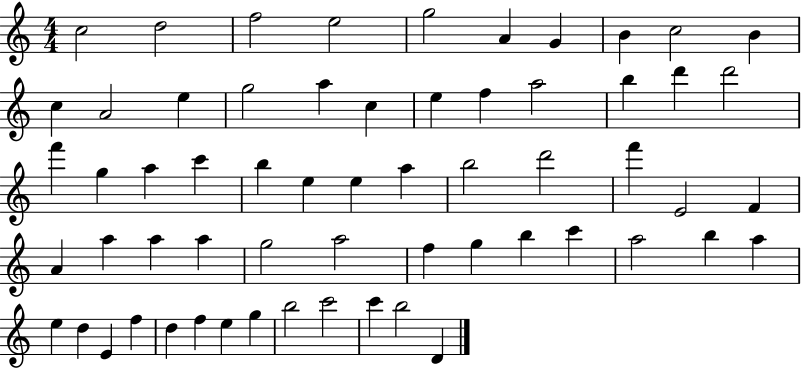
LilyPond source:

{
  \clef treble
  \numericTimeSignature
  \time 4/4
  \key c \major
  c''2 d''2 | f''2 e''2 | g''2 a'4 g'4 | b'4 c''2 b'4 | \break c''4 a'2 e''4 | g''2 a''4 c''4 | e''4 f''4 a''2 | b''4 d'''4 d'''2 | \break f'''4 g''4 a''4 c'''4 | b''4 e''4 e''4 a''4 | b''2 d'''2 | f'''4 e'2 f'4 | \break a'4 a''4 a''4 a''4 | g''2 a''2 | f''4 g''4 b''4 c'''4 | a''2 b''4 a''4 | \break e''4 d''4 e'4 f''4 | d''4 f''4 e''4 g''4 | b''2 c'''2 | c'''4 b''2 d'4 | \break \bar "|."
}